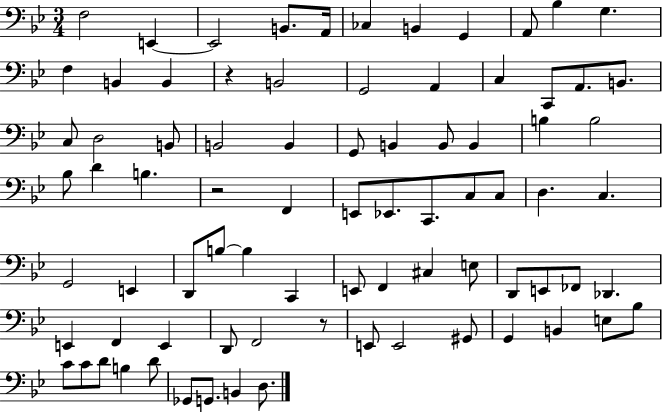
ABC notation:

X:1
T:
M:3/4
L:1/8
K:Bb clef=bass
F,4 =E,,2- | =E,,4 =B,,3/2 A,,/2 | _C,2 =B,,2 G,,2 | A,, B,2 G,3 |
F,2 =B,,2 =B,,2 | z2 =B,,4 | G,,4 A,,2 | C,2 C,, A,,3/2 =B,,3/2 |
C, D,4 =B,, | =B,,4 =B,,2 | G,, =B,,2 =B,, =B,,2 | =B,2 =B,4 |
B, D2 =B,3 | z4 F,,2 | =E,, _E,,3/2 C,,3/2 C, C, | D,3 C,3 |
G,,4 =E,,2 | D,, =B,- =B,2 C,,2 | =E,, F,,2 ^C,2 =E, | D,, =E,, _F,, _D,,3 |
=E,,2 F,,2 =E,,2 | D,, F,,4 z | =E,, =E,,4 ^G,, | G,,2 =B,,2 =E, _B, |
C C D =B,2 D | _G,, =G,,3/2 =B,,2 D,3/2 |]